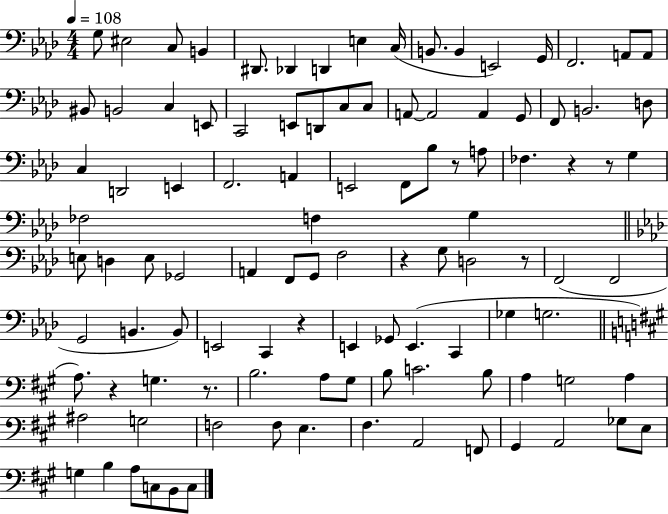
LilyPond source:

{
  \clef bass
  \numericTimeSignature
  \time 4/4
  \key aes \major
  \tempo 4 = 108
  g8 eis2 c8 b,4 | dis,8. des,4 d,4 e4 c16( | b,8. b,4 e,2) g,16 | f,2. a,8 a,8 | \break bis,8 b,2 c4 e,8 | c,2 e,8 d,8 c8 c8 | a,8~ a,2 a,4 g,8 | f,8 b,2. d8 | \break c4 d,2 e,4 | f,2. a,4 | e,2 f,8 bes8 r8 a8 | fes4. r4 r8 g4 | \break fes2 f4 g4 | \bar "||" \break \key aes \major e8 d4 e8 ges,2 | a,4 f,8 g,8 f2 | r4 g8 d2 r8 | f,2( f,2 | \break g,2 b,4. b,8) | e,2 c,4 r4 | e,4 ges,8 e,4.( c,4 | ges4 g2. | \break \bar "||" \break \key a \major a8.) r4 g4. r8. | b2. a8 gis8 | b8 c'2. b8 | a4 g2 a4 | \break ais2 g2 | f2 f8 e4. | fis4. a,2 f,8 | gis,4 a,2 ges8 e8 | \break g4 b4 a8 c8 b,8 c8 | \bar "|."
}